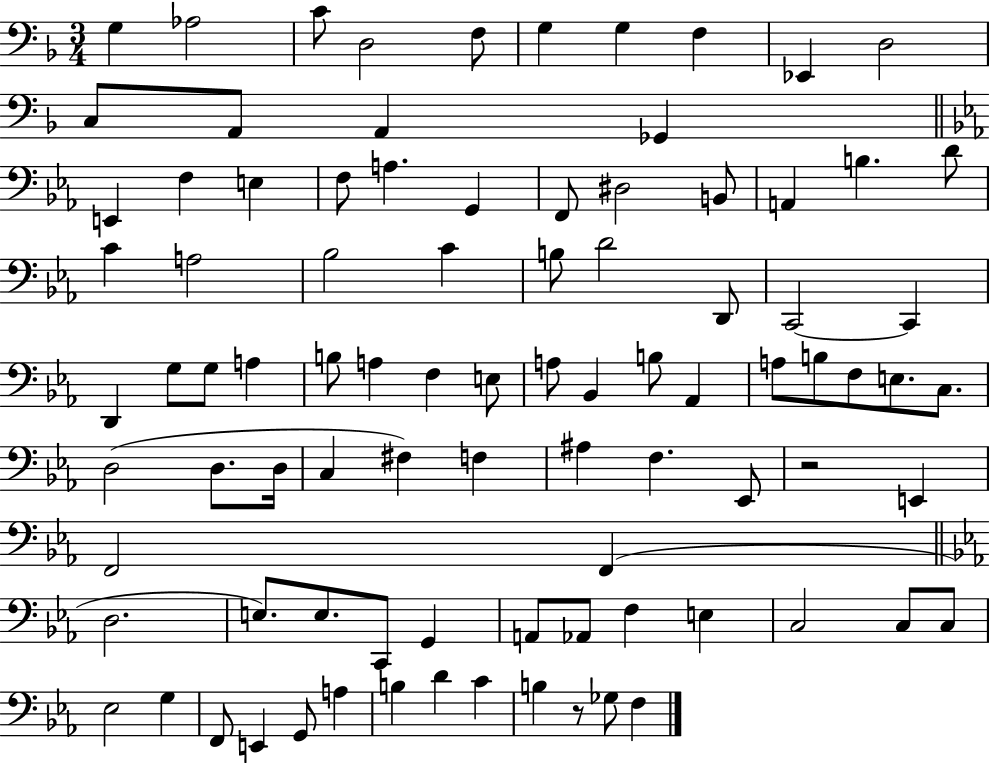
{
  \clef bass
  \numericTimeSignature
  \time 3/4
  \key f \major
  g4 aes2 | c'8 d2 f8 | g4 g4 f4 | ees,4 d2 | \break c8 a,8 a,4 ges,4 | \bar "||" \break \key ees \major e,4 f4 e4 | f8 a4. g,4 | f,8 dis2 b,8 | a,4 b4. d'8 | \break c'4 a2 | bes2 c'4 | b8 d'2 d,8 | c,2~ c,4 | \break d,4 g8 g8 a4 | b8 a4 f4 e8 | a8 bes,4 b8 aes,4 | a8 b8 f8 e8. c8. | \break d2( d8. d16 | c4 fis4) f4 | ais4 f4. ees,8 | r2 e,4 | \break f,2 f,4( | \bar "||" \break \key c \minor d2. | e8.) e8. c,8 g,4 | a,8 aes,8 f4 e4 | c2 c8 c8 | \break ees2 g4 | f,8 e,4 g,8 a4 | b4 d'4 c'4 | b4 r8 ges8 f4 | \break \bar "|."
}